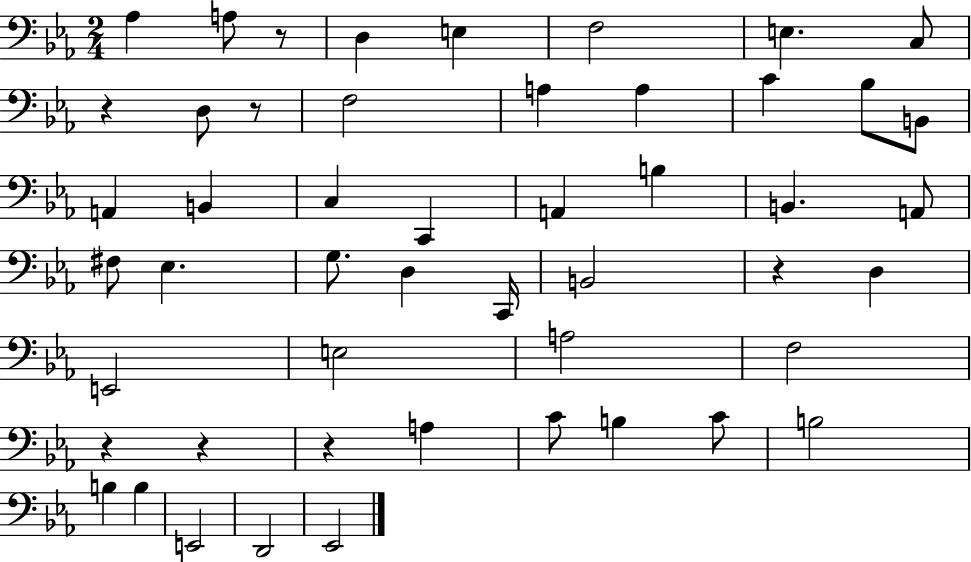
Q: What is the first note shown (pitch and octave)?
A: Ab3